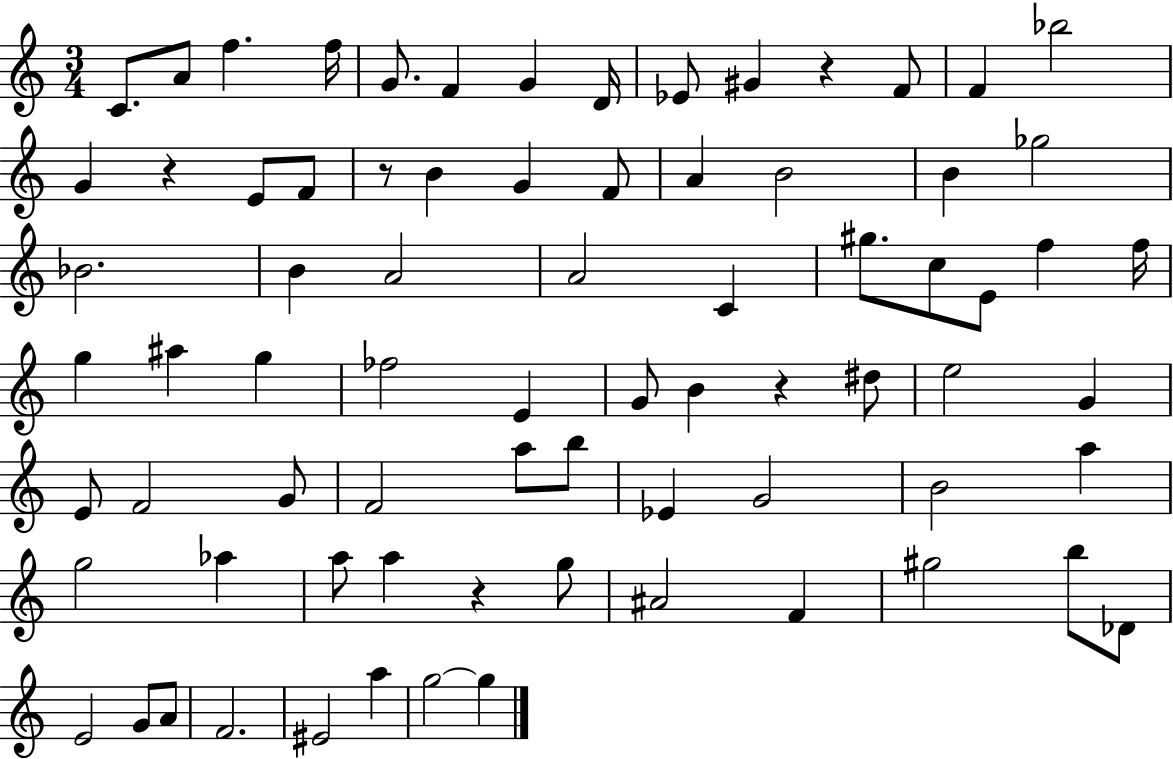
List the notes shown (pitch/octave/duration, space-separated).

C4/e. A4/e F5/q. F5/s G4/e. F4/q G4/q D4/s Eb4/e G#4/q R/q F4/e F4/q Bb5/h G4/q R/q E4/e F4/e R/e B4/q G4/q F4/e A4/q B4/h B4/q Gb5/h Bb4/h. B4/q A4/h A4/h C4/q G#5/e. C5/e E4/e F5/q F5/s G5/q A#5/q G5/q Fb5/h E4/q G4/e B4/q R/q D#5/e E5/h G4/q E4/e F4/h G4/e F4/h A5/e B5/e Eb4/q G4/h B4/h A5/q G5/h Ab5/q A5/e A5/q R/q G5/e A#4/h F4/q G#5/h B5/e Db4/e E4/h G4/e A4/e F4/h. E#4/h A5/q G5/h G5/q